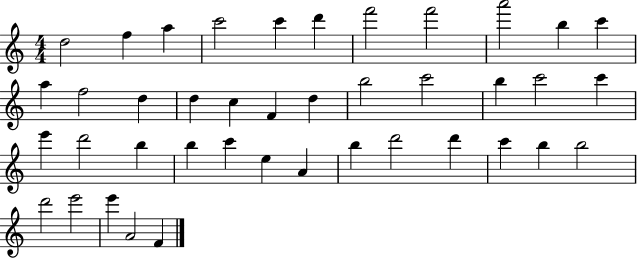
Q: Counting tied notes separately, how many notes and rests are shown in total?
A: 41